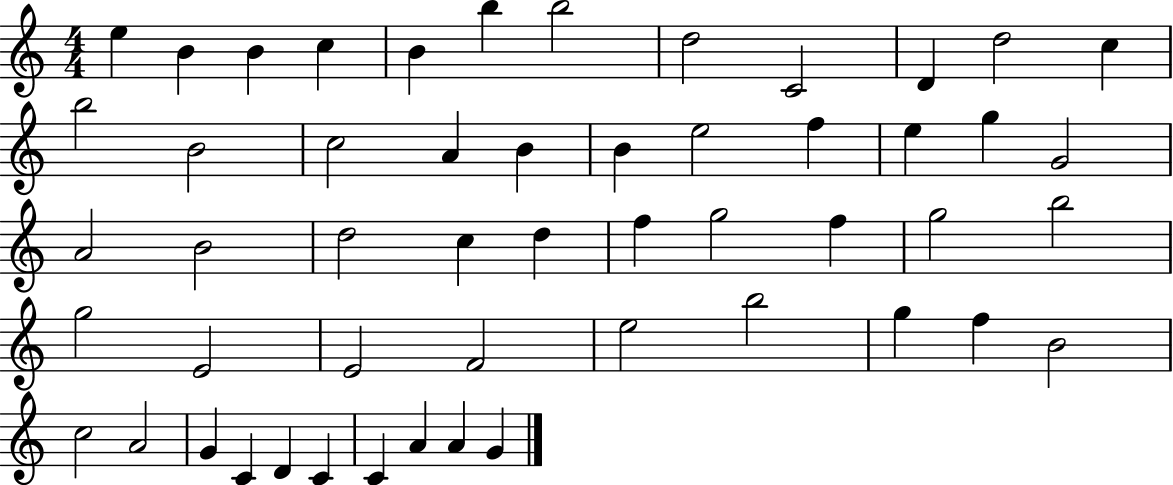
{
  \clef treble
  \numericTimeSignature
  \time 4/4
  \key c \major
  e''4 b'4 b'4 c''4 | b'4 b''4 b''2 | d''2 c'2 | d'4 d''2 c''4 | \break b''2 b'2 | c''2 a'4 b'4 | b'4 e''2 f''4 | e''4 g''4 g'2 | \break a'2 b'2 | d''2 c''4 d''4 | f''4 g''2 f''4 | g''2 b''2 | \break g''2 e'2 | e'2 f'2 | e''2 b''2 | g''4 f''4 b'2 | \break c''2 a'2 | g'4 c'4 d'4 c'4 | c'4 a'4 a'4 g'4 | \bar "|."
}